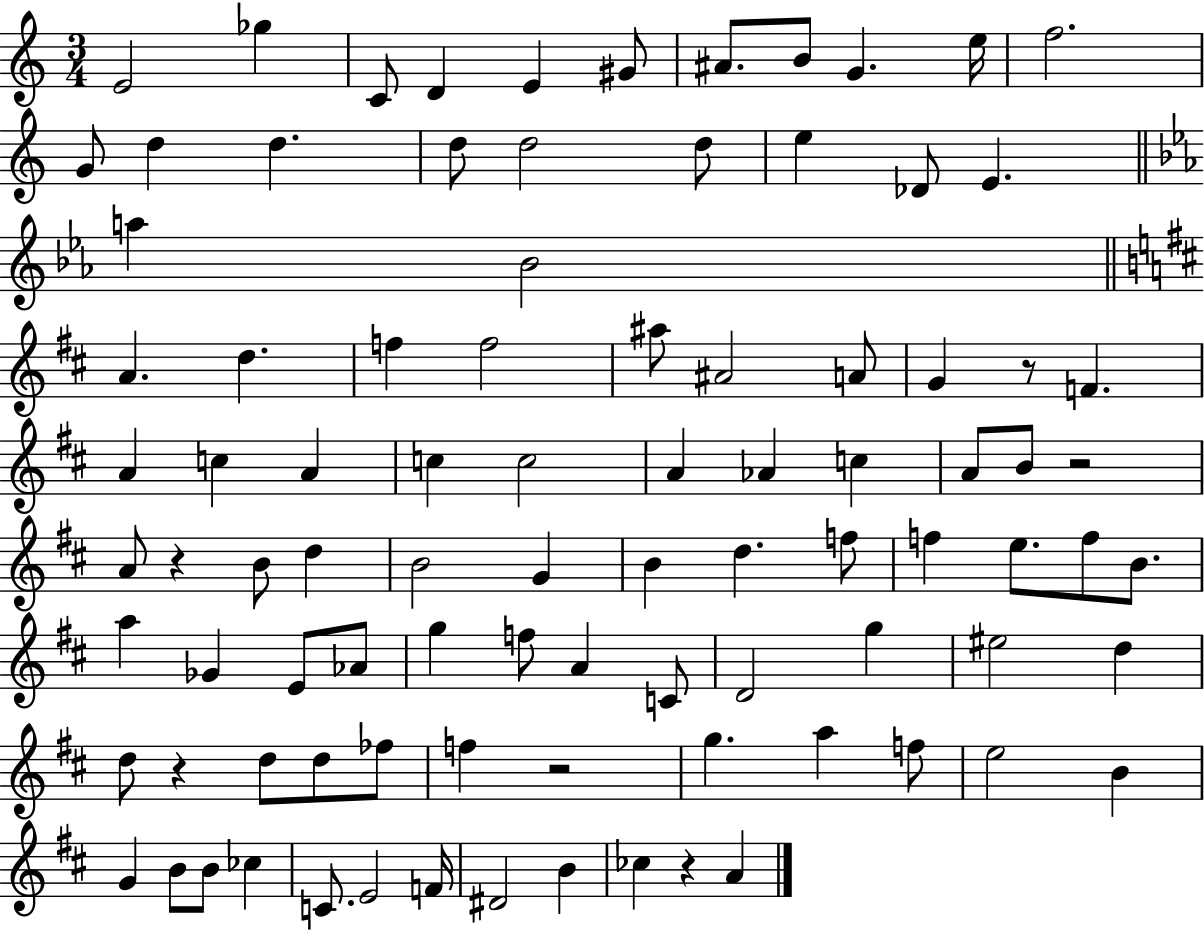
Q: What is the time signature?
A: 3/4